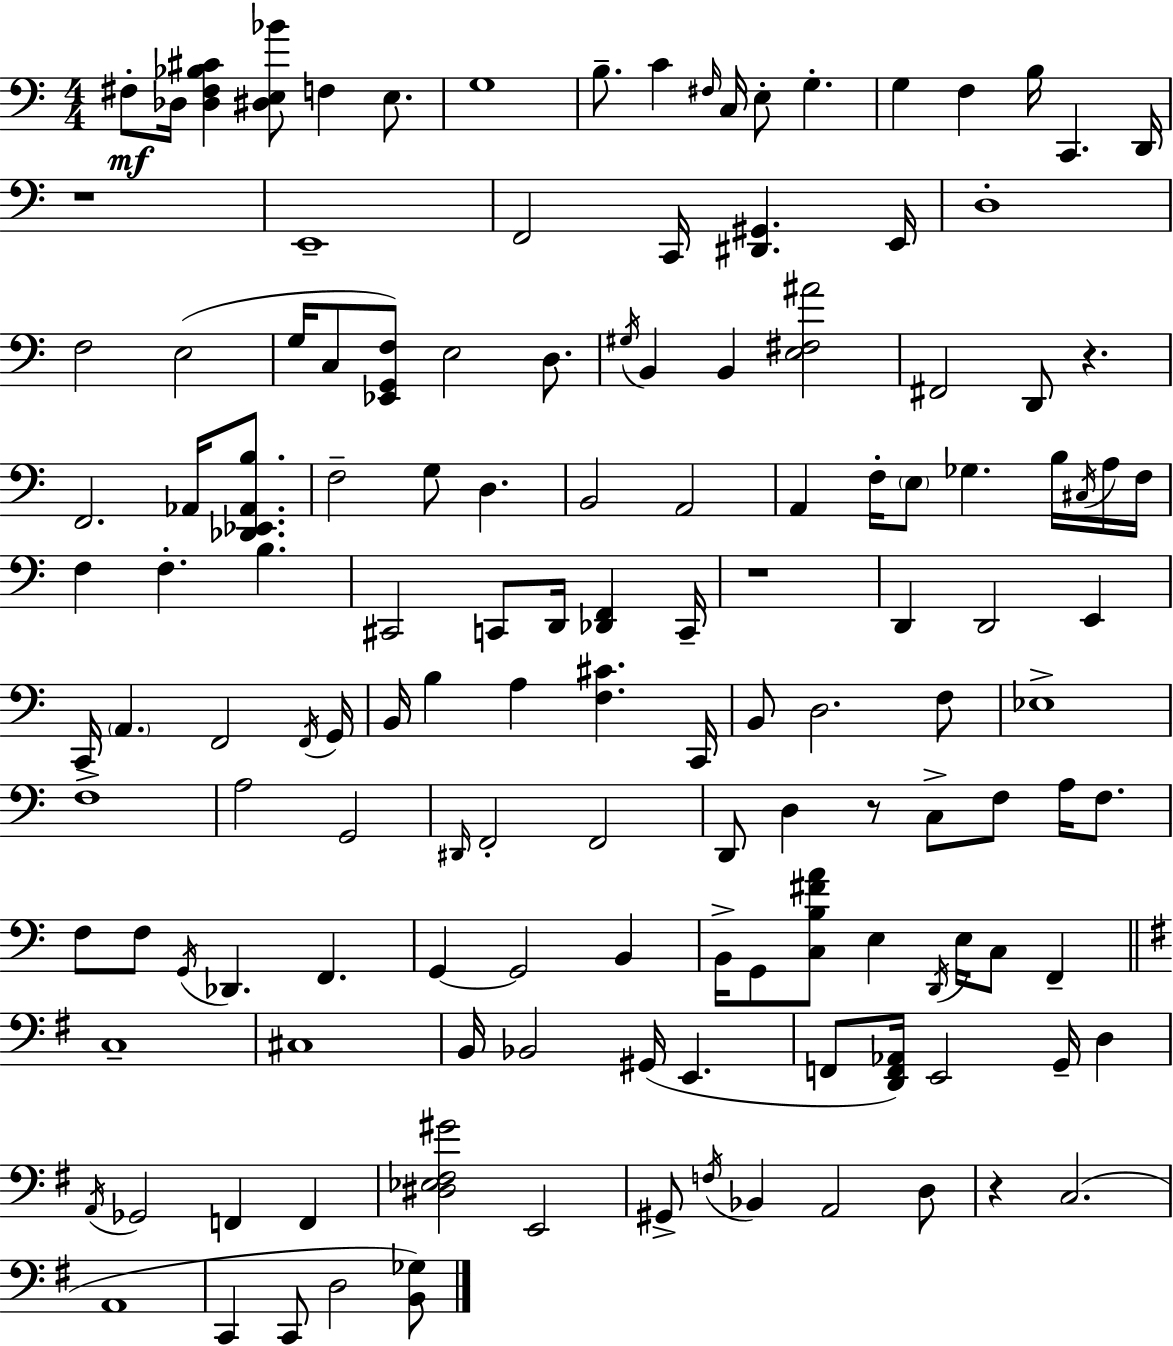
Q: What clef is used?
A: bass